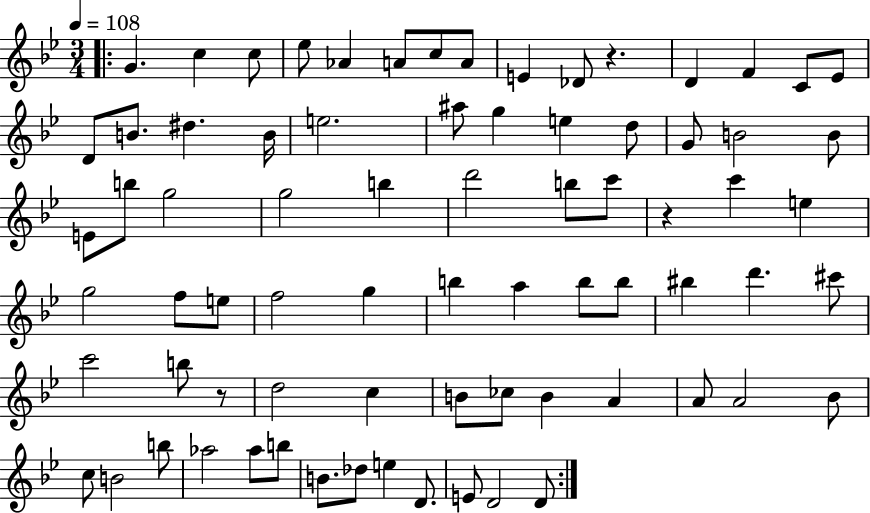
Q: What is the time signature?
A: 3/4